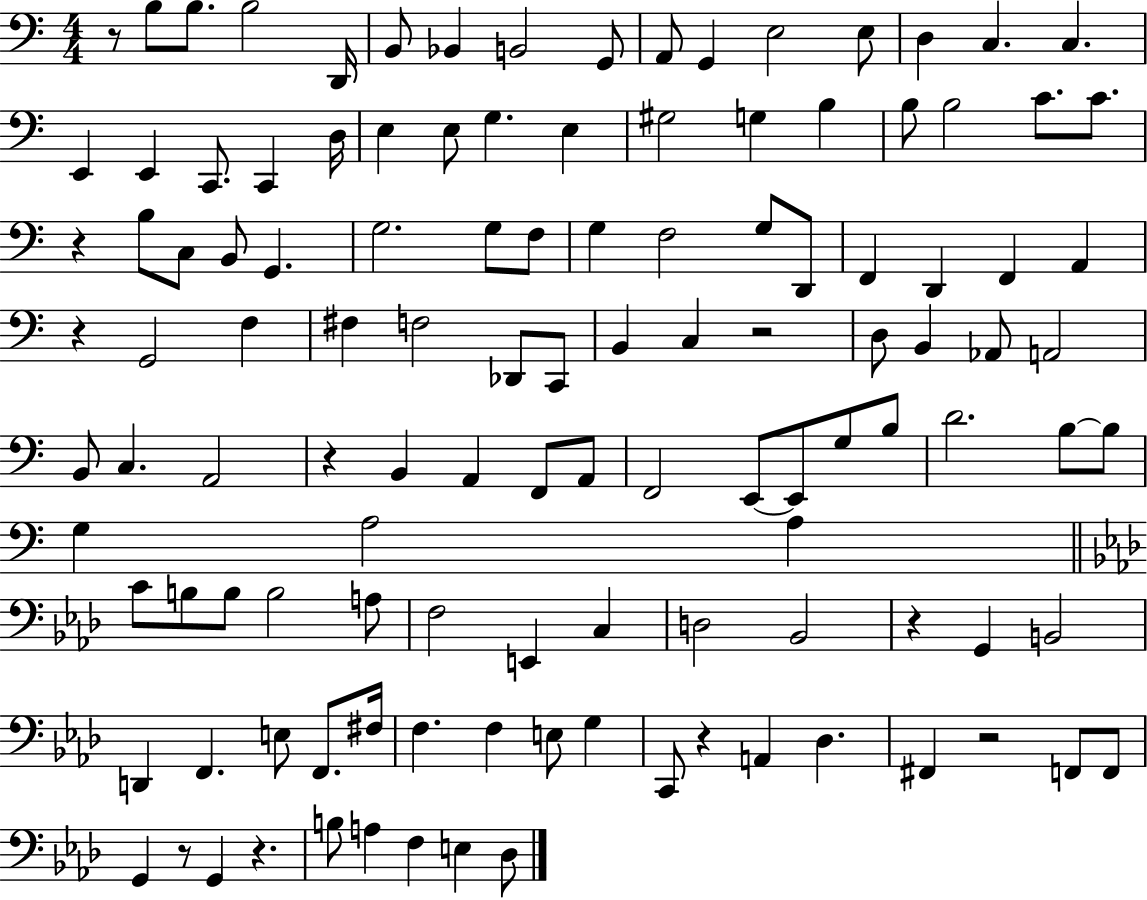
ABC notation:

X:1
T:
M:4/4
L:1/8
K:C clef=bass
z B, B,3/2 B,4 D,,/2 | B,, _B,,2 =B,,4 G,, | A,, G,,2 E,4 E, | D,2 C,3 C,3 |
E,,2 E,,2 C,,3/2 C,,2 D,/2 | E,2 E, G,3 E,2 | ^G,4 =G,2 B,2 | B, B,4 C3/2 C3/2 |
z2 B, C, B,, G,,3 | G,6 G, F, | G,2 F,4 G, D,, | F,,2 D,,2 F,,2 A,,2 |
z2 G,,4 F,2 | ^F,2 =F,4 _D,, C,, | B,,2 C,2 z4 | D, B,,2 _A,, =A,,4 |
B,, C,3 A,,4 | z2 B,,2 A,,2 F,, A,, | F,,4 E,,- E,, G, B, | D6 B,- B, |
G,2 A,4 A,2 ||
K:Ab clef=bass
C =B, =B, =B,4 =A, | F,4 =E,,2 C,2 | =D,4 B,,4 | z2 G,,2 =B,,4 |
=D,,2 F,,3 =E, F,,3/2 ^F,/2 | F,3 F,2 =E, G,2 | C,, z2 =A,,2 D,3 | ^F,,2 z4 =F,, =F,, |
G,,2 z G,,2 z3 | =B, =A,2 F,2 =E,2 D, |]